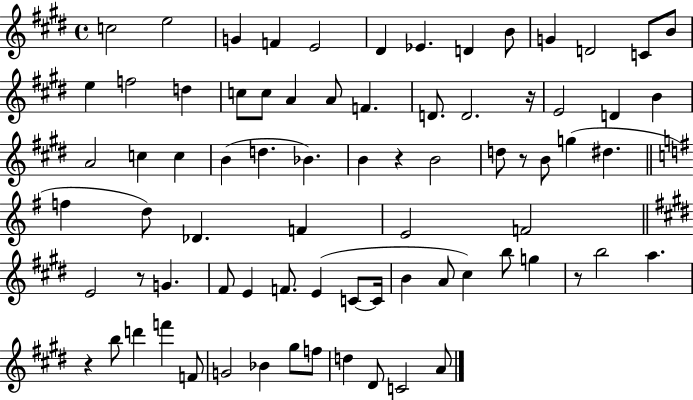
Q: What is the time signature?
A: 4/4